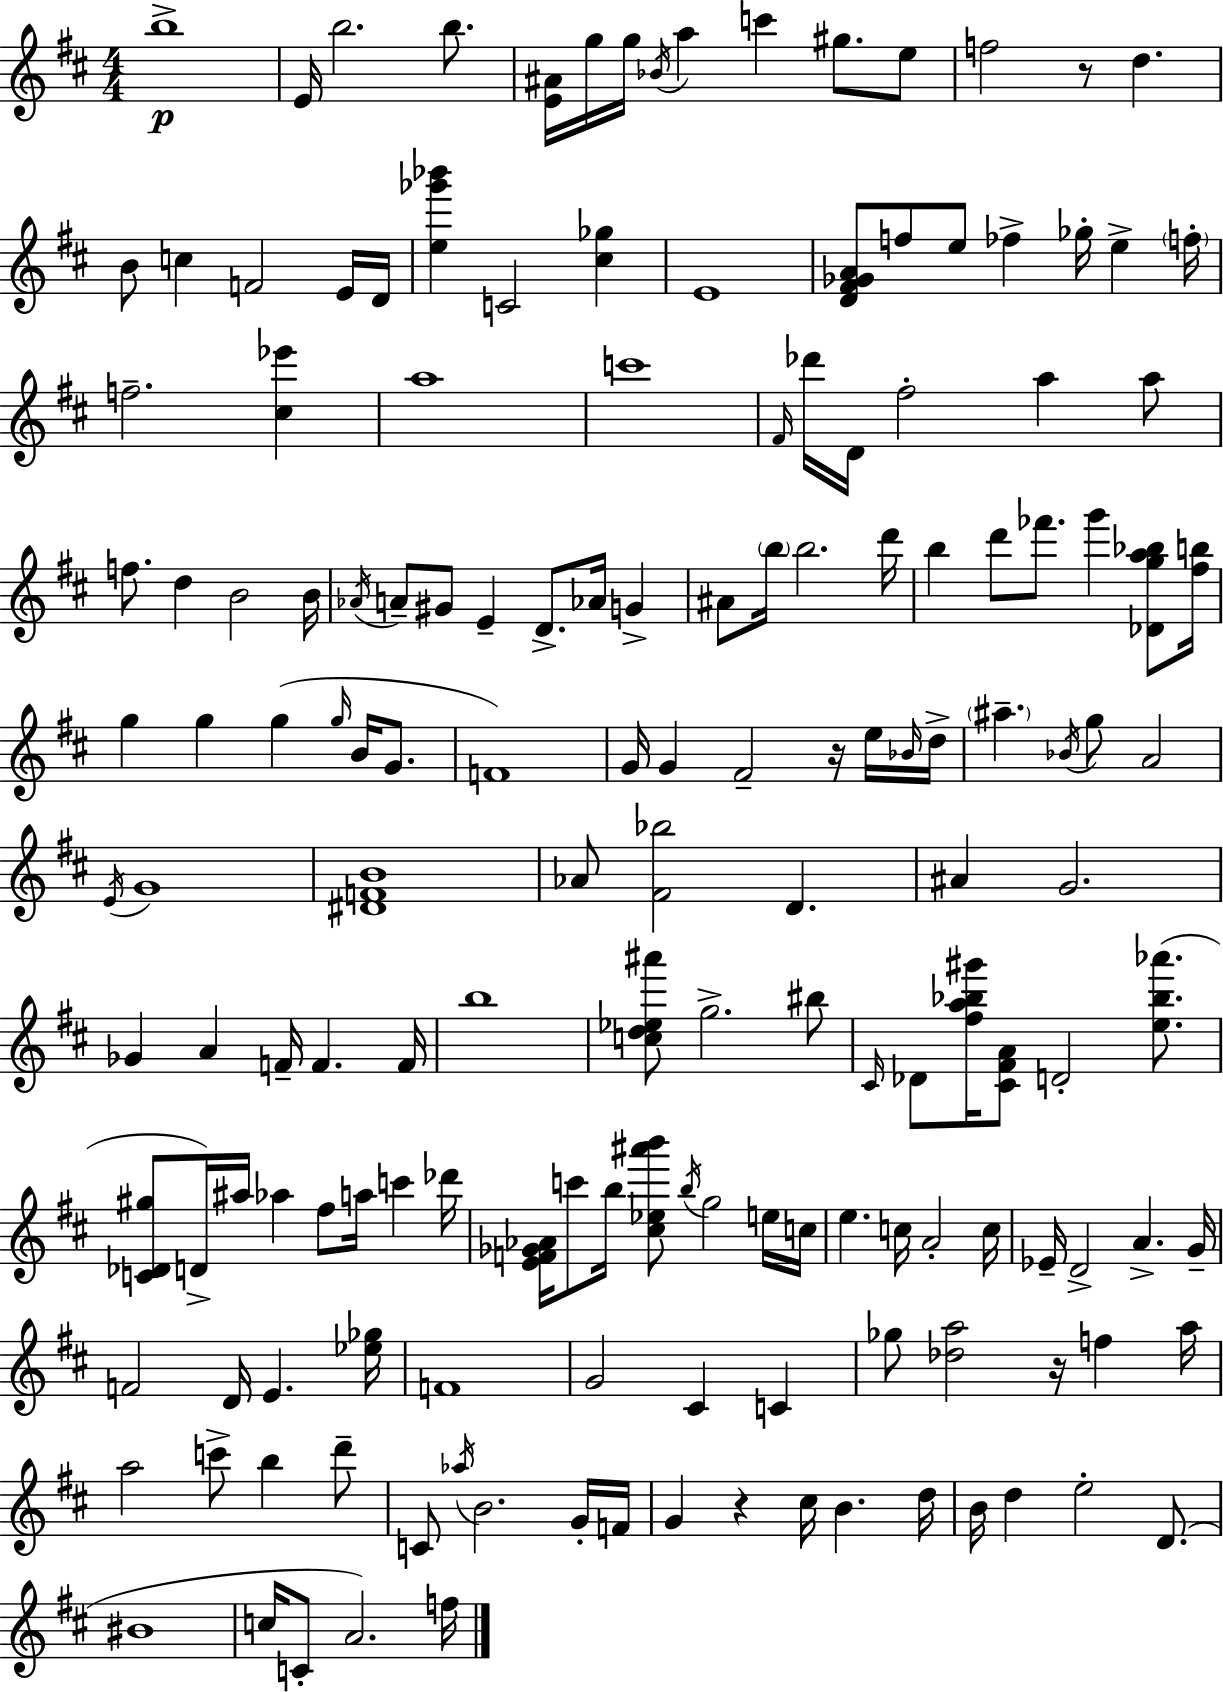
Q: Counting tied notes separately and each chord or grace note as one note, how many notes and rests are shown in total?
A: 163